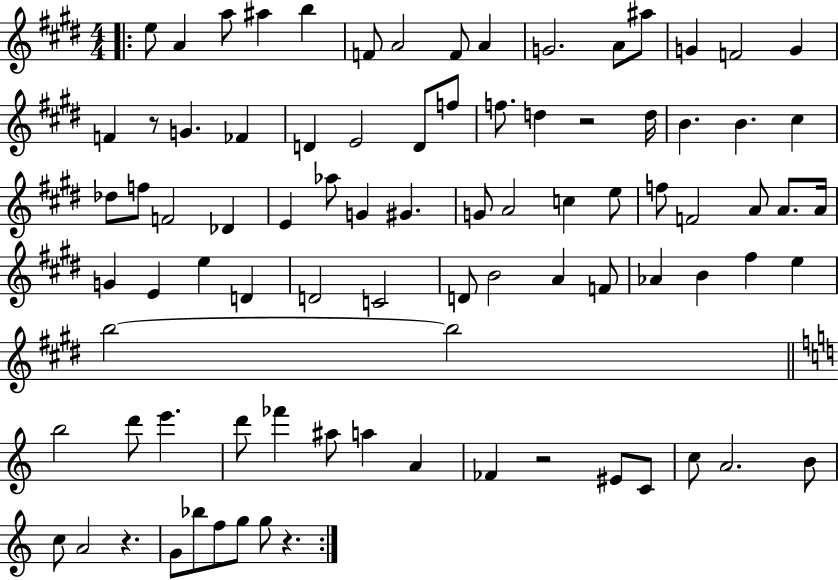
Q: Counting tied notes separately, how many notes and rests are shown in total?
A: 87